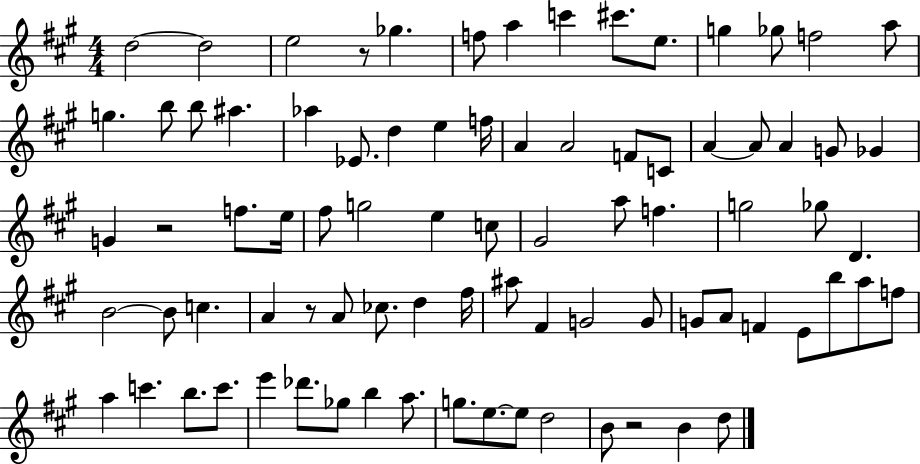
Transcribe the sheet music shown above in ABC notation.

X:1
T:
M:4/4
L:1/8
K:A
d4- d4 | e4 z _g3 | =f a2 =c'2 ^c'3/2 e3/2 | =g2 _g =f4 a |
=g3 b b ^a3 | _a2 _E3/2 d2 =e2 =f/2 | A2 A4 =F =C | A2- A A2 =G _G2 |
=G2 z4 =f3/2 e/2 | f =g4 e2 =c | G4 a =f3 | =g4 _g D3 |
B4- B =c3 | A2 z A _c3/2 d2 f/2 | ^a F2 =G4 =G | =G A =F2 E b a =f |
a2 =c'3 b3/2 =c'3/2 | e'2 _d'3/2 _g b2 a3/2 | =g3/2 e3/2- e d4 | B z4 B2 d |]